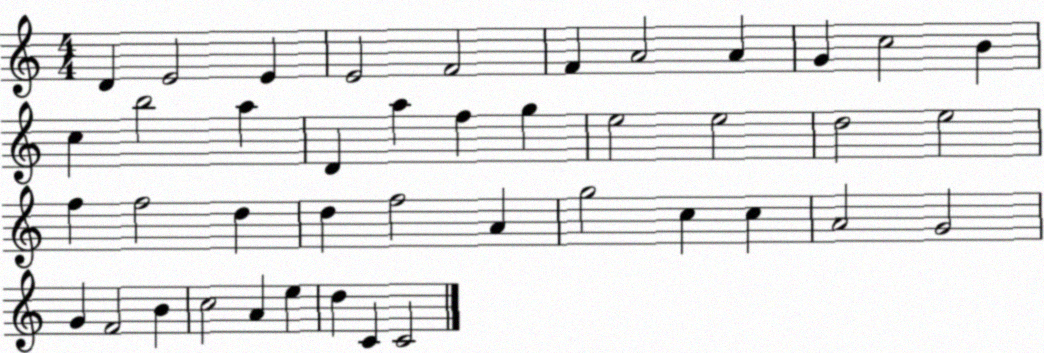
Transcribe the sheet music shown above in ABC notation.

X:1
T:
M:4/4
L:1/8
K:C
D2 E4 E2 | E4 F4 | F2 A4 A2 | G2 c4 B2 |
c2 b4 a2 | D2 a2 f2 g2 | e4 e4 | d4 e4 |
f2 f4 d2 | d2 f4 A2 | g4 c2 c2 | A4 G4 |
G2 F4 B2 | c4 A2 e2 | d2 C2 C4 |]